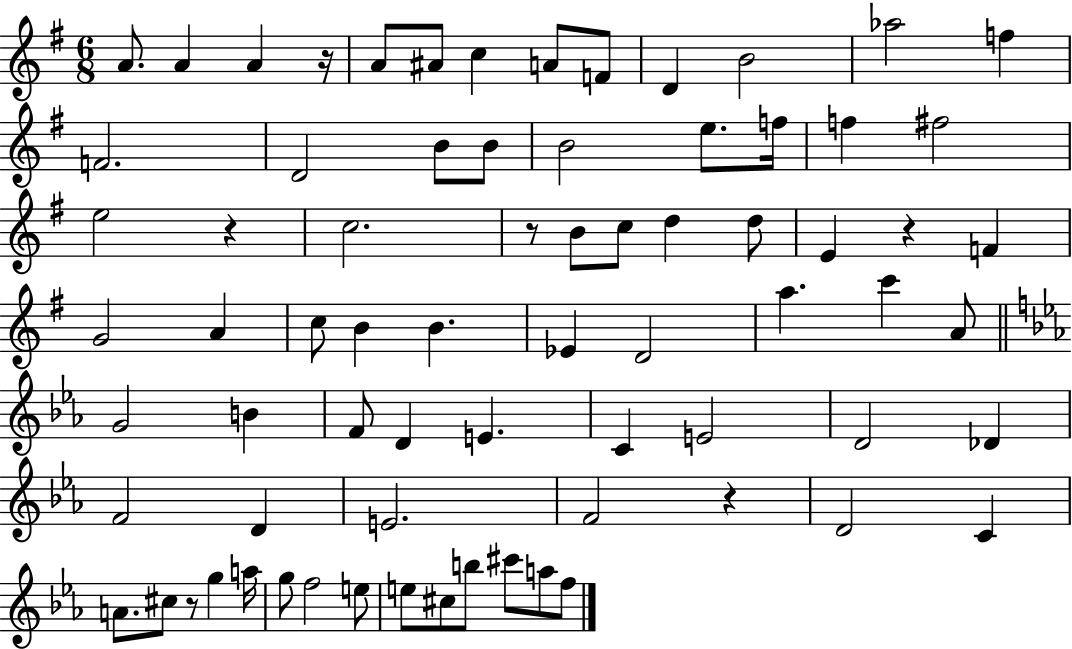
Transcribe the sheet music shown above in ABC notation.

X:1
T:
M:6/8
L:1/8
K:G
A3/2 A2 A2 z/2 | A ^A c2 =A =F | D2 B4 | _a4 =f2 |
=F6 | D4 B B | B4 e3/2 =f/2 | =f2 ^f4 |
e4 z2 | c6 | z B c d2 d | E2 z2 =F2 |
G4 A2 | c B2 B3 | _E2 D4 | a3 c'2 A ||
K:Eb
G4 =B2 | F D2 =E3 | C2 =E4 | D4 _D2 |
F4 D2 | =E6 | F4 z2 | D4 C2 |
=A3/2 ^c z g2 =a/2 | g f4 =e | =e ^c =b ^c' =a f |]